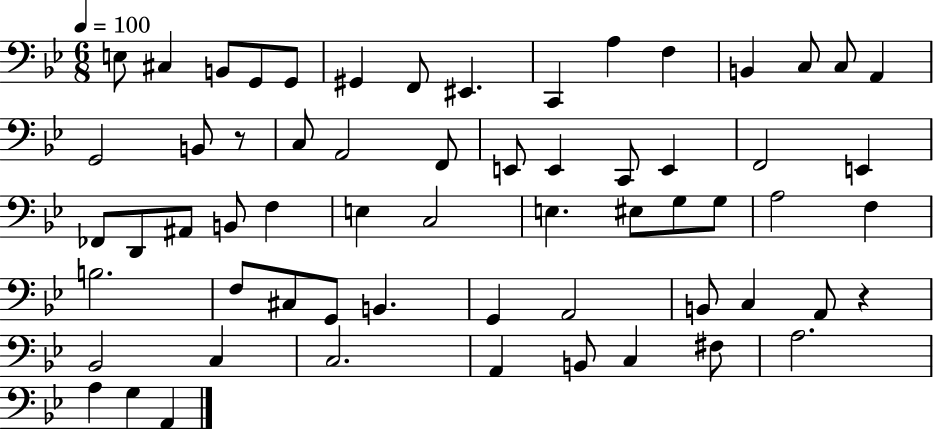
{
  \clef bass
  \numericTimeSignature
  \time 6/8
  \key bes \major
  \tempo 4 = 100
  e8 cis4 b,8 g,8 g,8 | gis,4 f,8 eis,4. | c,4 a4 f4 | b,4 c8 c8 a,4 | \break g,2 b,8 r8 | c8 a,2 f,8 | e,8 e,4 c,8 e,4 | f,2 e,4 | \break fes,8 d,8 ais,8 b,8 f4 | e4 c2 | e4. eis8 g8 g8 | a2 f4 | \break b2. | f8 cis8 g,8 b,4. | g,4 a,2 | b,8 c4 a,8 r4 | \break bes,2 c4 | c2. | a,4 b,8 c4 fis8 | a2. | \break a4 g4 a,4 | \bar "|."
}